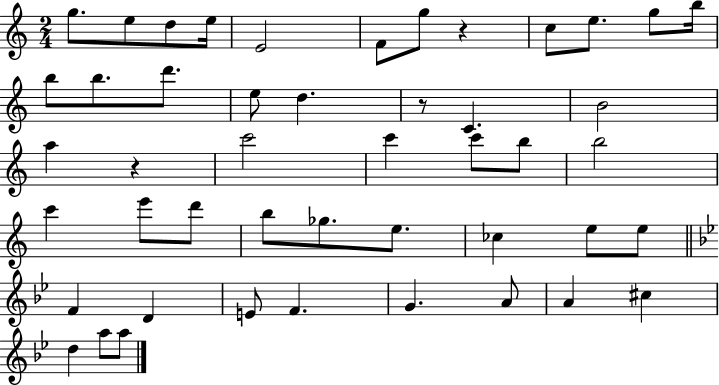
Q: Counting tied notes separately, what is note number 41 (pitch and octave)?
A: C#5